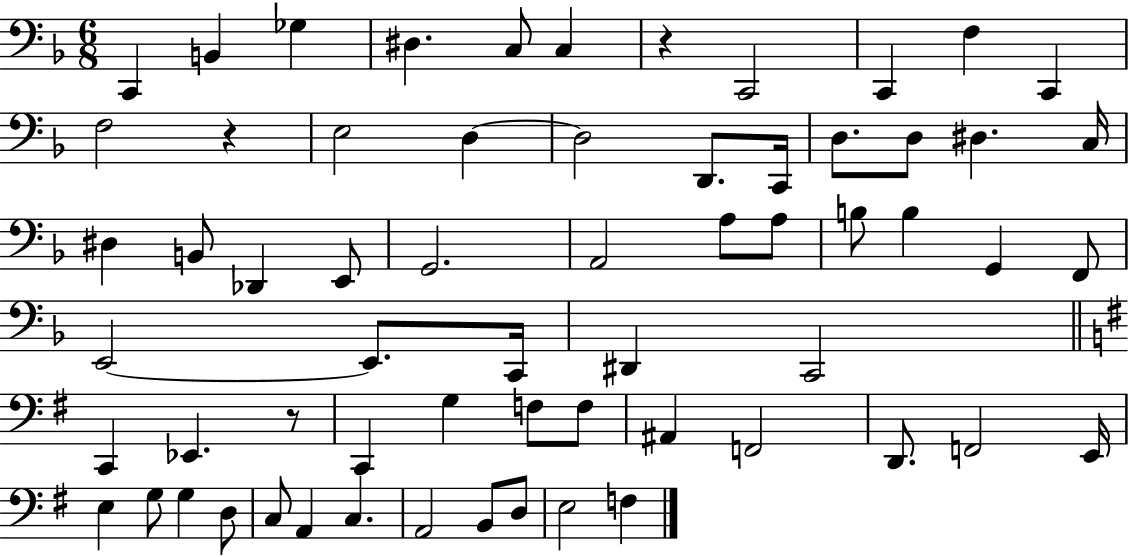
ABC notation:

X:1
T:
M:6/8
L:1/8
K:F clef=bass
C,,2 =B,,2 _G,2 | ^D,3 C, C,2 | z2 C,,4 | C,,2 F,2 C,,2 |
F,4 z2 | E,4 D,2- | D,4 D,,3/2 C,,/2 | D,3/2 D, ^D,3 C,/2 |
^D,2 =B,, _D,,2 E,, | G,,6 | A,,4 A, A, | =B, =B,2 G,,2 F,, |
E,,4- E,,3/2 C,,/2 | ^D,,2 C,,4 ||
K:G clef=bass
C,,2 _E,,3 z | C,,2 G,2 =F, =F, | ^A,,2 =F,,4 | D,,3/2 =F,,4 E,,/2 |
E,2 G, G,2 D, | C, A,,2 C,3 | A,,4 B,, D, | E,4 =F,2 |]